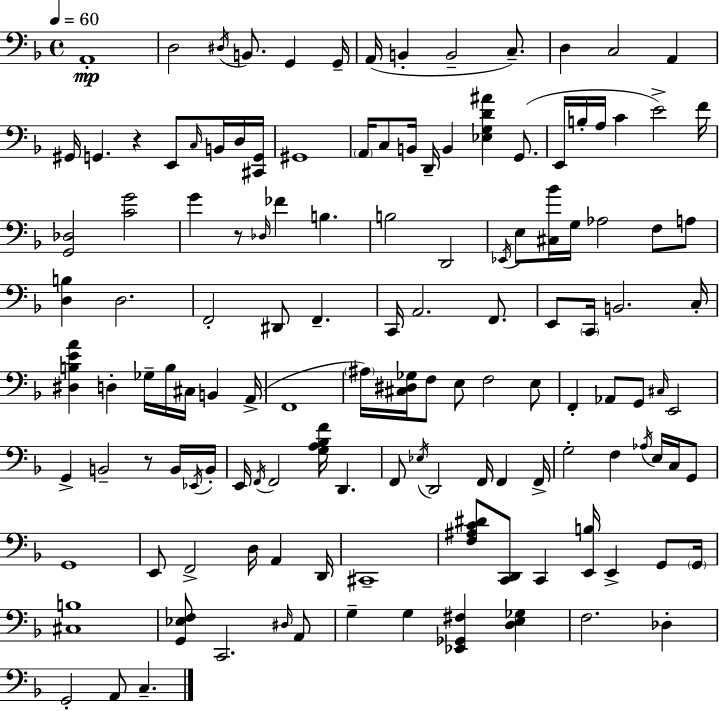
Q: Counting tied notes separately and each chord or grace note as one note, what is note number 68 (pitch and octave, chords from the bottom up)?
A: A2